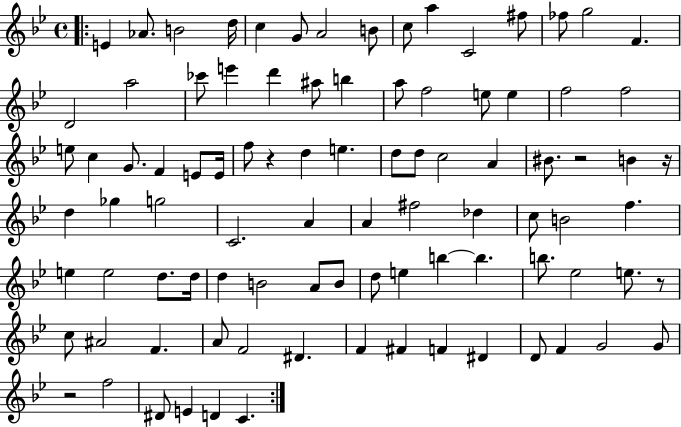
{
  \clef treble
  \time 4/4
  \defaultTimeSignature
  \key bes \major
  \repeat volta 2 { \bar ".|:" e'4 aes'8. b'2 d''16 | c''4 g'8 a'2 b'8 | c''8 a''4 c'2 fis''8 | fes''8 g''2 f'4. | \break d'2 a''2 | ces'''8 e'''4 d'''4 ais''8 b''4 | a''8 f''2 e''8 e''4 | f''2 f''2 | \break e''8 c''4 g'8. f'4 e'8 e'16 | f''8 r4 d''4 e''4. | d''8 d''8 c''2 a'4 | bis'8. r2 b'4 r16 | \break d''4 ges''4 g''2 | c'2. a'4 | a'4 fis''2 des''4 | c''8 b'2 f''4. | \break e''4 e''2 d''8. d''16 | d''4 b'2 a'8 b'8 | d''8 e''4 b''4~ b''4. | b''8. ees''2 e''8. r8 | \break c''8 ais'2 f'4. | a'8 f'2 dis'4. | f'4 fis'4 f'4 dis'4 | d'8 f'4 g'2 g'8 | \break r2 f''2 | dis'8 e'4 d'4 c'4. | }
}